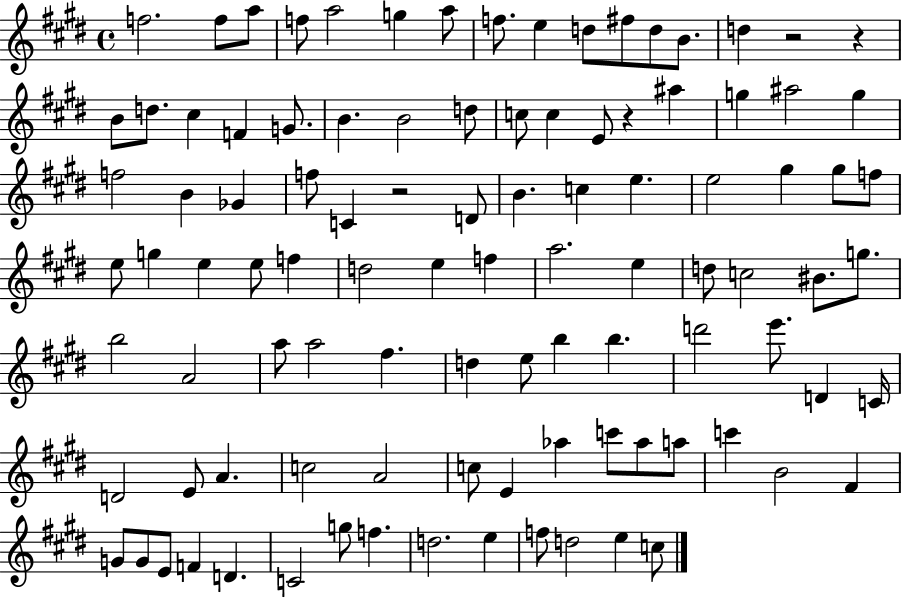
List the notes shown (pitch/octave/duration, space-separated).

F5/h. F5/e A5/e F5/e A5/h G5/q A5/e F5/e. E5/q D5/e F#5/e D5/e B4/e. D5/q R/h R/q B4/e D5/e. C#5/q F4/q G4/e. B4/q. B4/h D5/e C5/e C5/q E4/e R/q A#5/q G5/q A#5/h G5/q F5/h B4/q Gb4/q F5/e C4/q R/h D4/e B4/q. C5/q E5/q. E5/h G#5/q G#5/e F5/e E5/e G5/q E5/q E5/e F5/q D5/h E5/q F5/q A5/h. E5/q D5/e C5/h B#4/e. G5/e. B5/h A4/h A5/e A5/h F#5/q. D5/q E5/e B5/q B5/q. D6/h E6/e. D4/q C4/s D4/h E4/e A4/q. C5/h A4/h C5/e E4/q Ab5/q C6/e Ab5/e A5/e C6/q B4/h F#4/q G4/e G4/e E4/e F4/q D4/q. C4/h G5/e F5/q. D5/h. E5/q F5/e D5/h E5/q C5/e